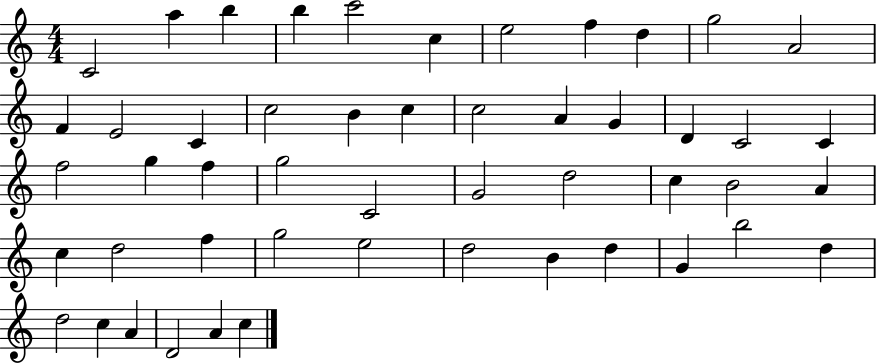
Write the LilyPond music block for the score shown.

{
  \clef treble
  \numericTimeSignature
  \time 4/4
  \key c \major
  c'2 a''4 b''4 | b''4 c'''2 c''4 | e''2 f''4 d''4 | g''2 a'2 | \break f'4 e'2 c'4 | c''2 b'4 c''4 | c''2 a'4 g'4 | d'4 c'2 c'4 | \break f''2 g''4 f''4 | g''2 c'2 | g'2 d''2 | c''4 b'2 a'4 | \break c''4 d''2 f''4 | g''2 e''2 | d''2 b'4 d''4 | g'4 b''2 d''4 | \break d''2 c''4 a'4 | d'2 a'4 c''4 | \bar "|."
}